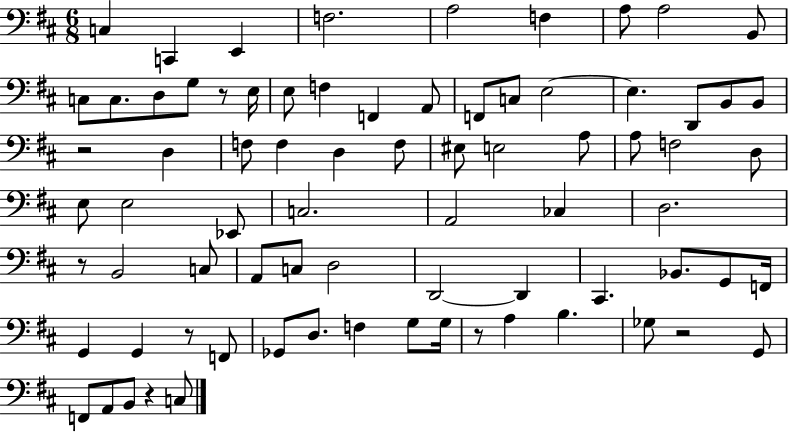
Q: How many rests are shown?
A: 7